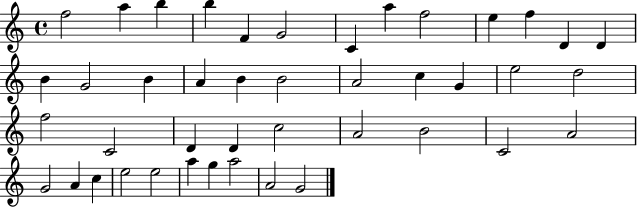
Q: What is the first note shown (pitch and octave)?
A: F5